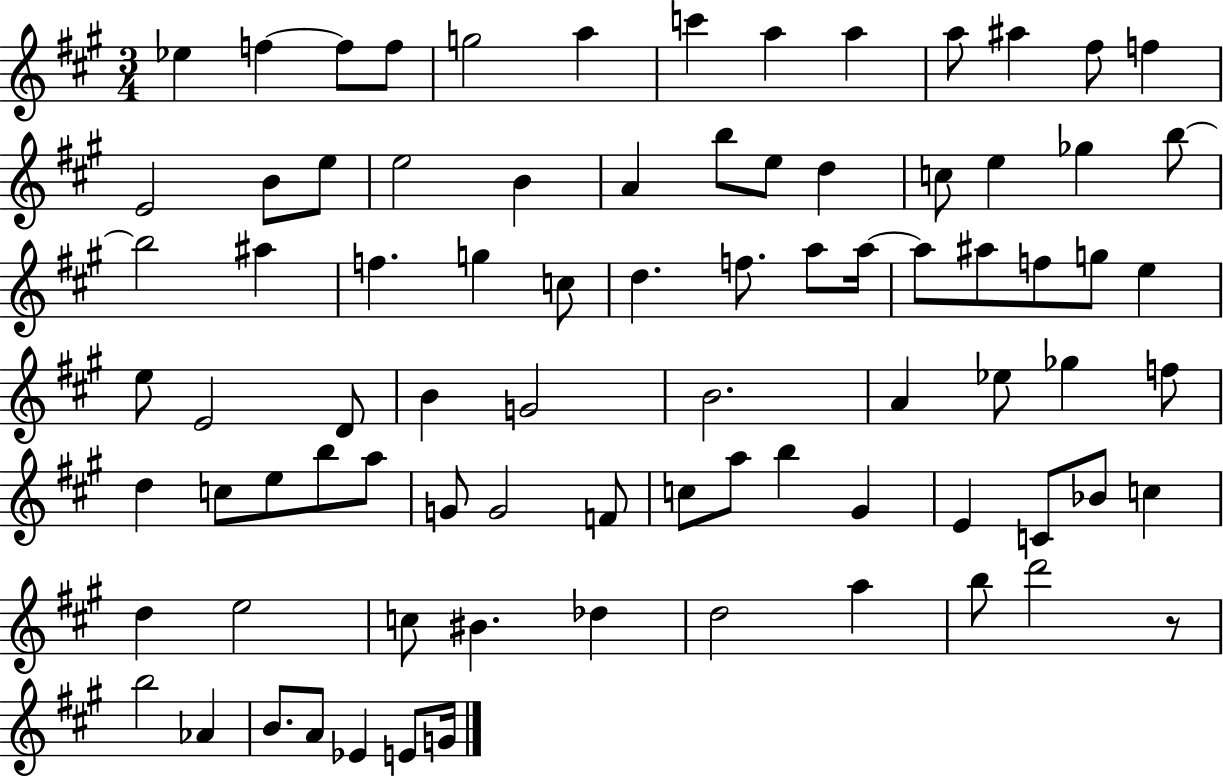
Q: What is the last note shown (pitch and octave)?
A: G4